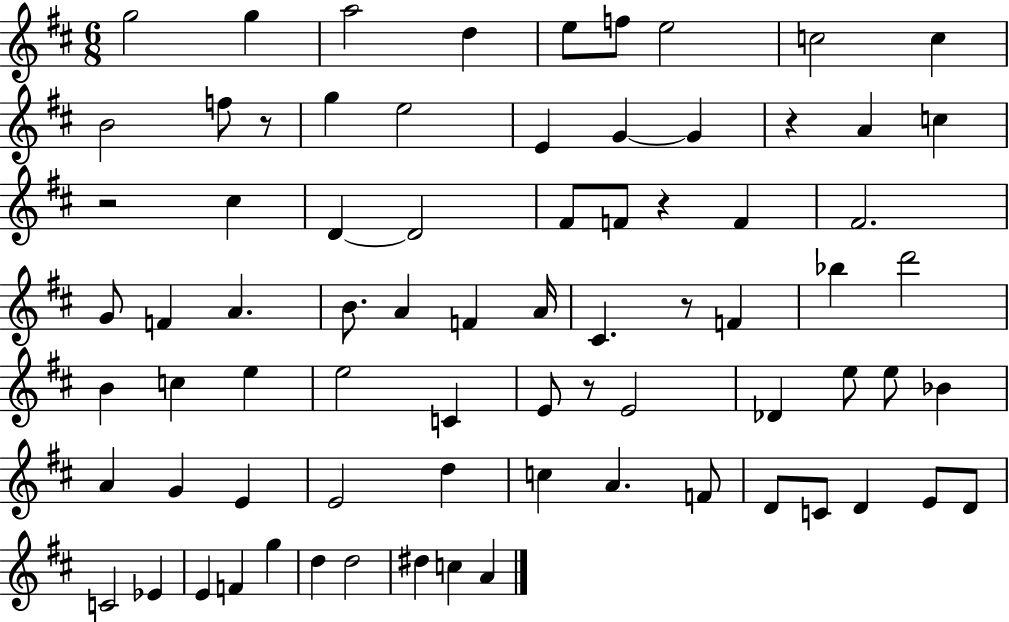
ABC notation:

X:1
T:
M:6/8
L:1/8
K:D
g4 g2 | a4 d2 | e =f e4 | =c4 =c2 |
B4 =f z | g2 e4 | E2 G2- G2 | z2 A2 =c2 |
z4 c2 | D2- D4 | F =F z2 =F2 | F6 |
G =F2 A3 | B3/2 A2 =F2 A/2 | C3 z =F2 | _b2 d'4 |
B2 =c2 e2 | e4 =C2 | E z E4 | _D2 e e _B2 |
A2 G2 E2 | E4 d2 | =c2 A3 =F | D =C D2 E D |
=C4 _E2 | E2 =F2 g2 | d2 d4 | ^d2 =c2 A2 |]